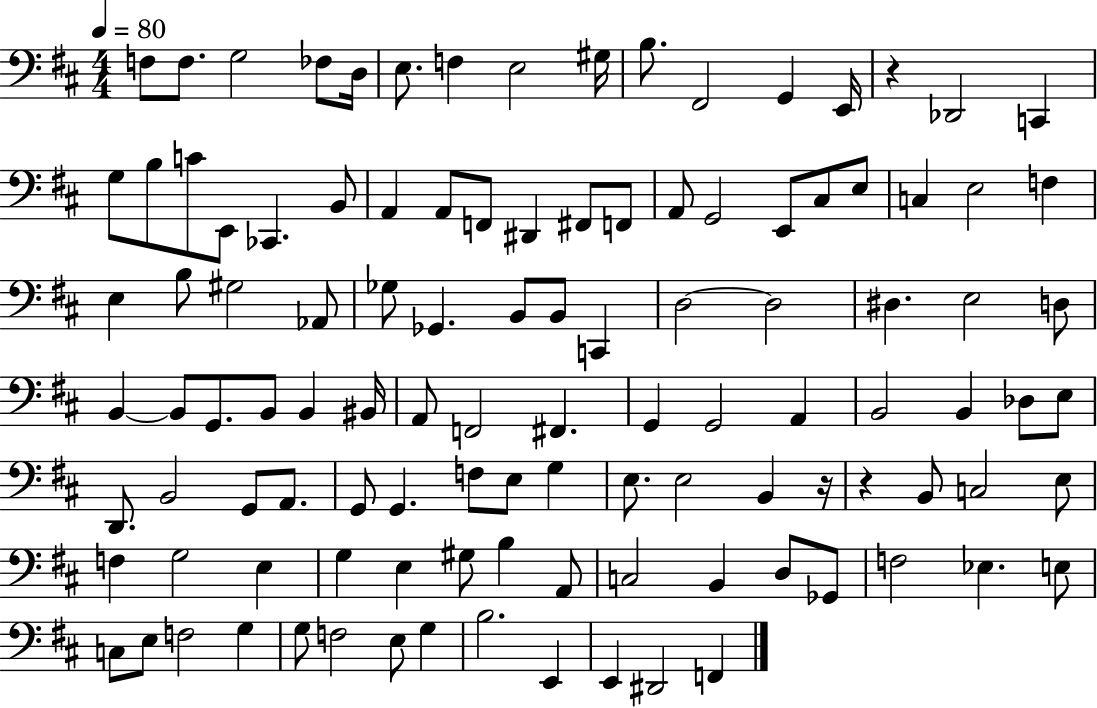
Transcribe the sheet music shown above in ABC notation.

X:1
T:
M:4/4
L:1/8
Q:1/4=80
K:D clef=bass
=F, =F,3/2 G,4 _F, D,/2 | E,3/2 =F,2 E,4 ^G,/2 | B,3/2 F,,4 G,,2 E,,/2 | z2 _D,,4 =C,,2 |
G, B, =C E,, _C,,3 B,, | A,,2 A,, =F,, ^D,,2 ^F,, =F,, | A,, G,,4 E,, C, E, | =C,2 E,4 =F,2 |
E,2 B, ^G,4 _A,, | _G, _G,,3 B,, B,, =C,,2 | D,4- D,4 | ^D,3 E,4 =D, |
B,,2- B,, G,,3/2 B,, B,,2 ^B,,/2 | A,, =F,,4 ^F,,3 | G,,2 G,,4 A,,2 | B,,4 B,,2 _D, E, |
D,,3/2 B,,4 G,, A,,3/2 | G,, G,,3 =F, E, G,2 | E,3/2 E,4 B,,2 z/2 | z2 B,, =C,4 E, |
=F,2 G,4 E,2 | G,2 E,2 ^G, B,2 A,, | =C,4 B,,2 D, _G,, | =F,4 _E,3 =E, |
=C, E, =F,4 G,2 | G, =F,4 E, G,2 | B,6 E,,2 | E,,2 ^D,,4 =F,,2 |]